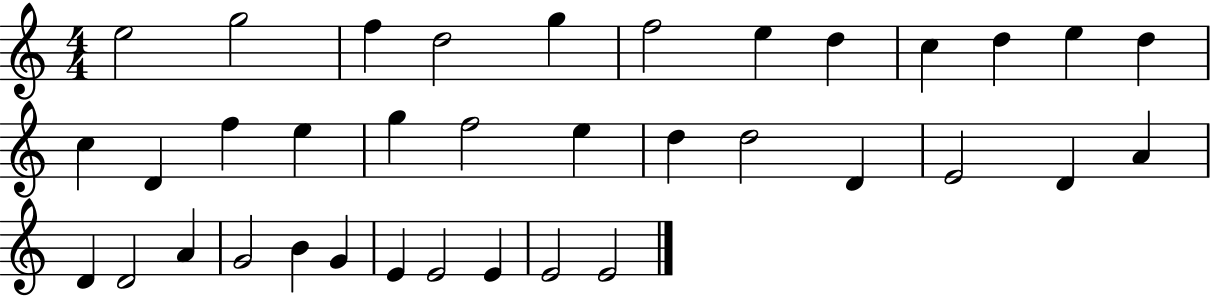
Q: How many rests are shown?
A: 0